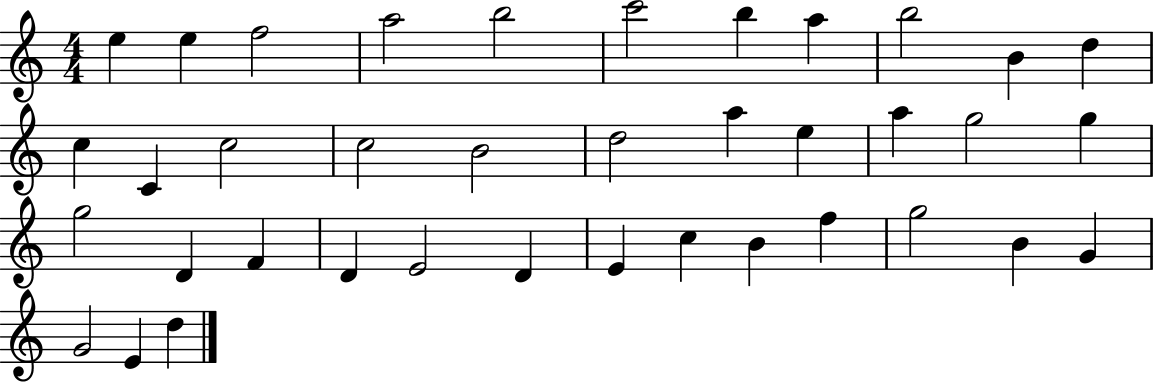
{
  \clef treble
  \numericTimeSignature
  \time 4/4
  \key c \major
  e''4 e''4 f''2 | a''2 b''2 | c'''2 b''4 a''4 | b''2 b'4 d''4 | \break c''4 c'4 c''2 | c''2 b'2 | d''2 a''4 e''4 | a''4 g''2 g''4 | \break g''2 d'4 f'4 | d'4 e'2 d'4 | e'4 c''4 b'4 f''4 | g''2 b'4 g'4 | \break g'2 e'4 d''4 | \bar "|."
}